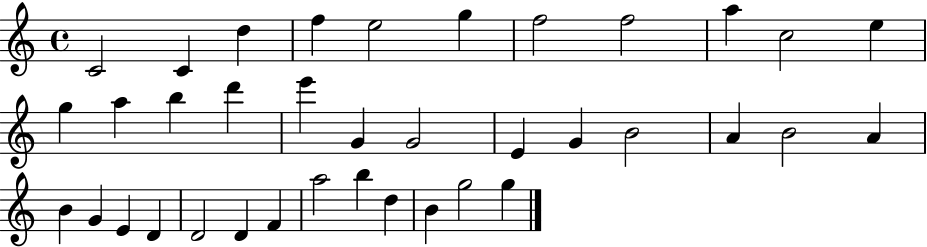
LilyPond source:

{
  \clef treble
  \time 4/4
  \defaultTimeSignature
  \key c \major
  c'2 c'4 d''4 | f''4 e''2 g''4 | f''2 f''2 | a''4 c''2 e''4 | \break g''4 a''4 b''4 d'''4 | e'''4 g'4 g'2 | e'4 g'4 b'2 | a'4 b'2 a'4 | \break b'4 g'4 e'4 d'4 | d'2 d'4 f'4 | a''2 b''4 d''4 | b'4 g''2 g''4 | \break \bar "|."
}